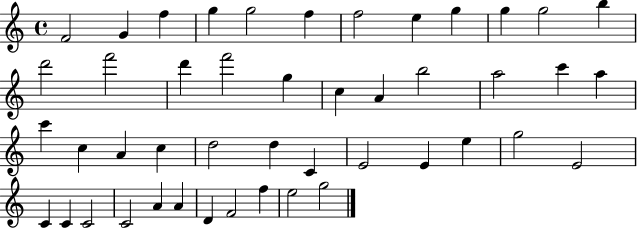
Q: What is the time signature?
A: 4/4